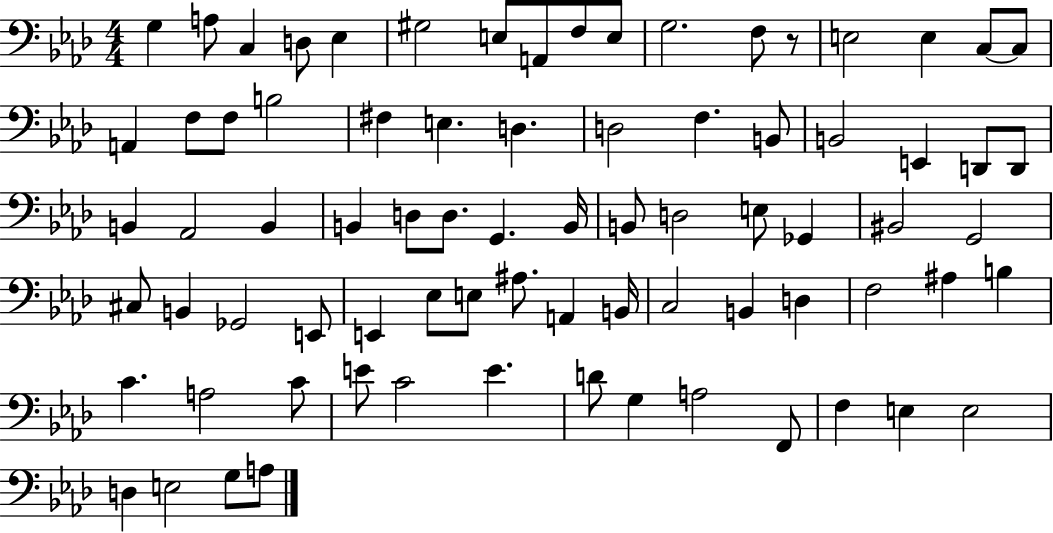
G3/q A3/e C3/q D3/e Eb3/q G#3/h E3/e A2/e F3/e E3/e G3/h. F3/e R/e E3/h E3/q C3/e C3/e A2/q F3/e F3/e B3/h F#3/q E3/q. D3/q. D3/h F3/q. B2/e B2/h E2/q D2/e D2/e B2/q Ab2/h B2/q B2/q D3/e D3/e. G2/q. B2/s B2/e D3/h E3/e Gb2/q B#2/h G2/h C#3/e B2/q Gb2/h E2/e E2/q Eb3/e E3/e A#3/e. A2/q B2/s C3/h B2/q D3/q F3/h A#3/q B3/q C4/q. A3/h C4/e E4/e C4/h E4/q. D4/e G3/q A3/h F2/e F3/q E3/q E3/h D3/q E3/h G3/e A3/e